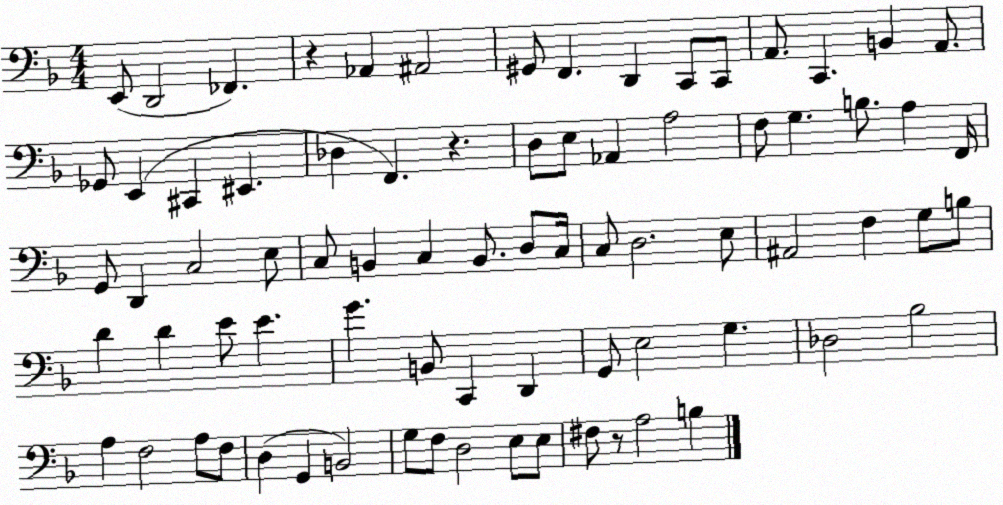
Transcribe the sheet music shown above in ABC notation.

X:1
T:
M:4/4
L:1/8
K:F clef=bass
(E,, D,,4 _F,,3) | z2 _A,,2 ^A,,4 | ^G,, F,,3 D,,2 C,, C,, | A,,3/2 C,,3 =B,,2 A,,3/2 |
_G,, (E,,2 ^C,,2 ^E,,3 | _D,2 F,,3) z3 | D, E, _A,,2 =A,4 | F, G,3 =B,3/2 A,2 F,,/2 |
G,, D,,2 C,4 E, | C, =B,,2 C,2 =B,,3/2 D, C,/2 | C, D,6 E, | ^A,,4 F,2 G, =B, |
D2 D2 E E3 | G3 =B,, C,,2 D,,2 | G,, E,4 G,3 | _D,4 B,4 |
A,2 F,4 A, F, | (D,2 G,,2 =B,,4) | G, F, D,4 E, E, | ^F, z A,4 =B,2 |]